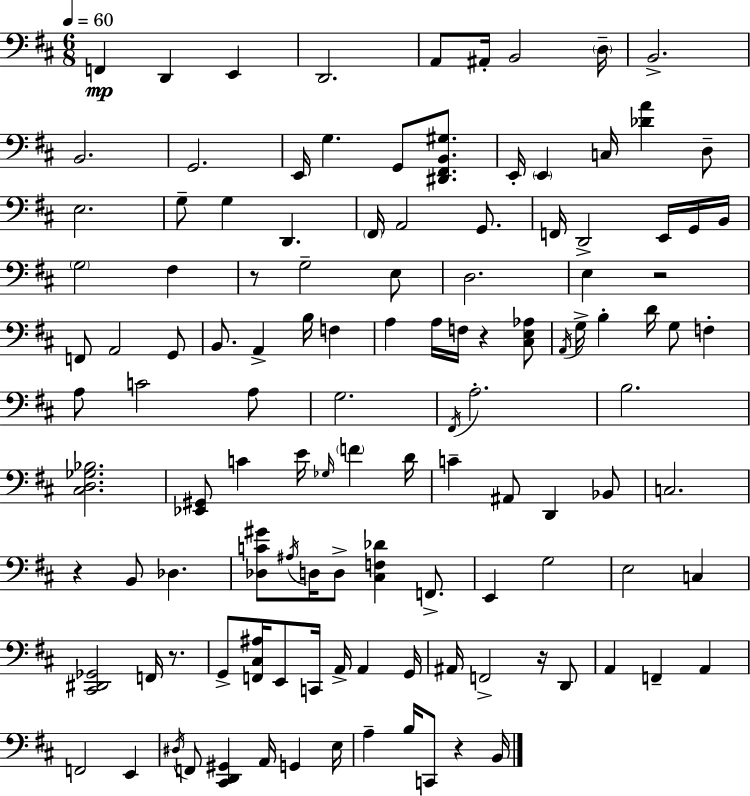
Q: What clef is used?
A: bass